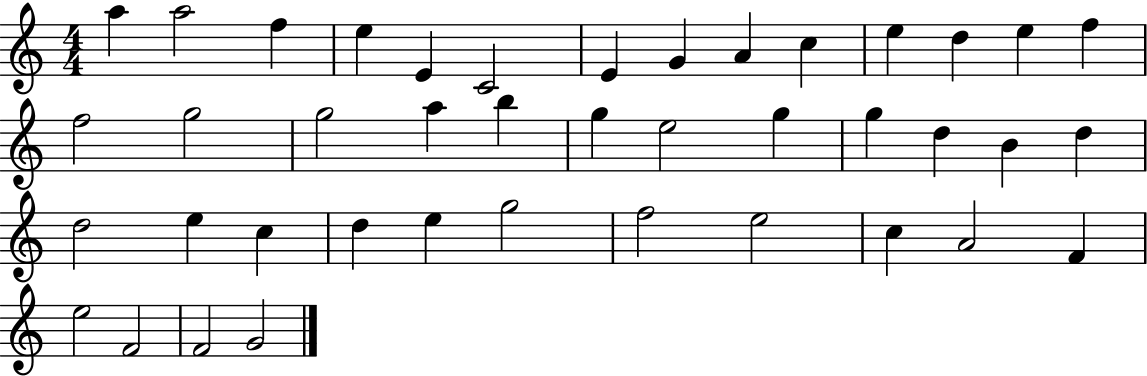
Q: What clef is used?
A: treble